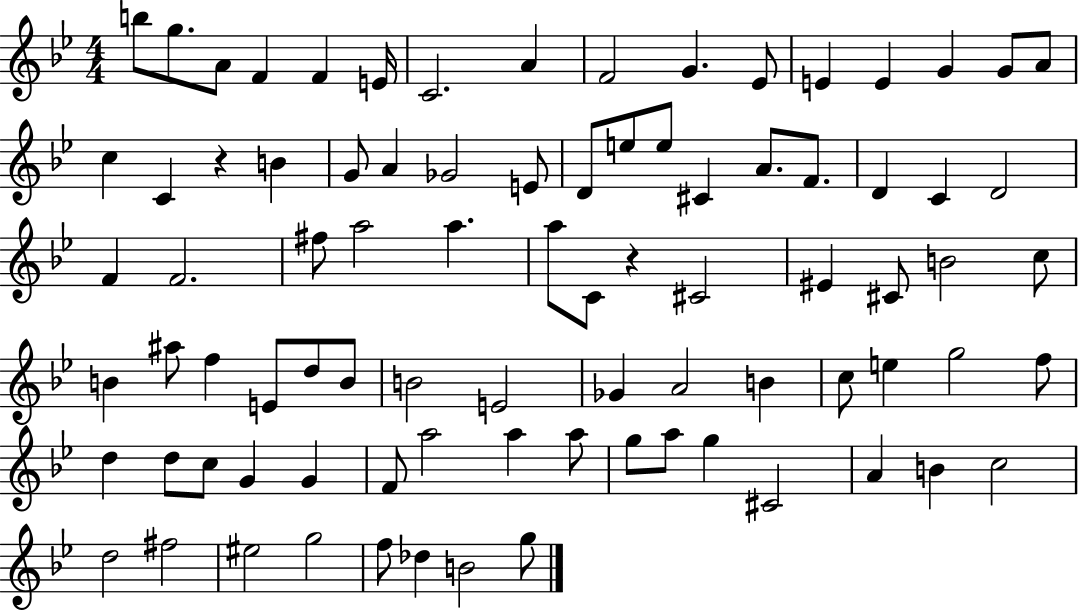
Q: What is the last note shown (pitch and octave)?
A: G5